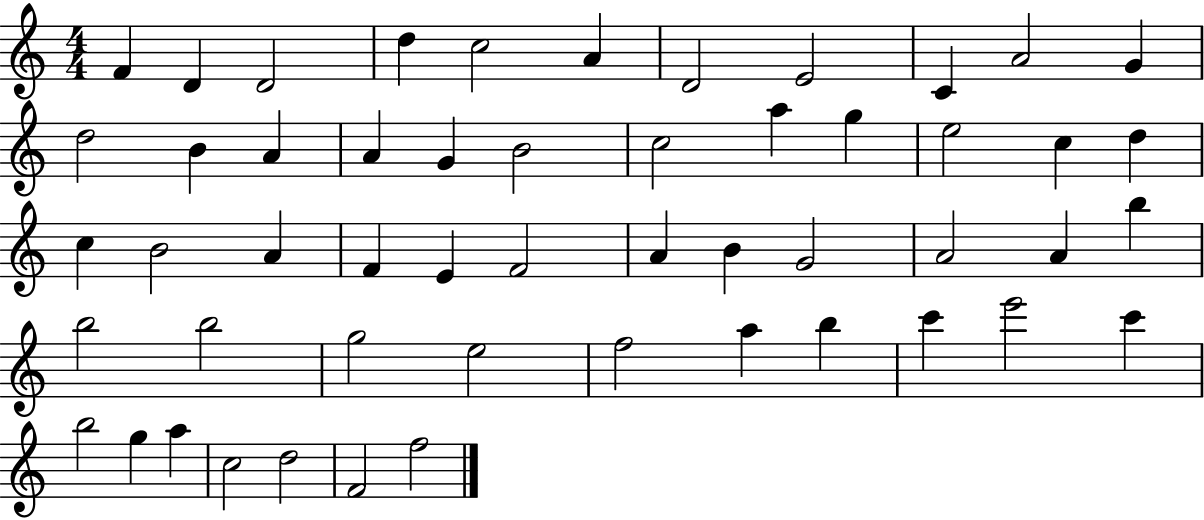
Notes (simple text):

F4/q D4/q D4/h D5/q C5/h A4/q D4/h E4/h C4/q A4/h G4/q D5/h B4/q A4/q A4/q G4/q B4/h C5/h A5/q G5/q E5/h C5/q D5/q C5/q B4/h A4/q F4/q E4/q F4/h A4/q B4/q G4/h A4/h A4/q B5/q B5/h B5/h G5/h E5/h F5/h A5/q B5/q C6/q E6/h C6/q B5/h G5/q A5/q C5/h D5/h F4/h F5/h